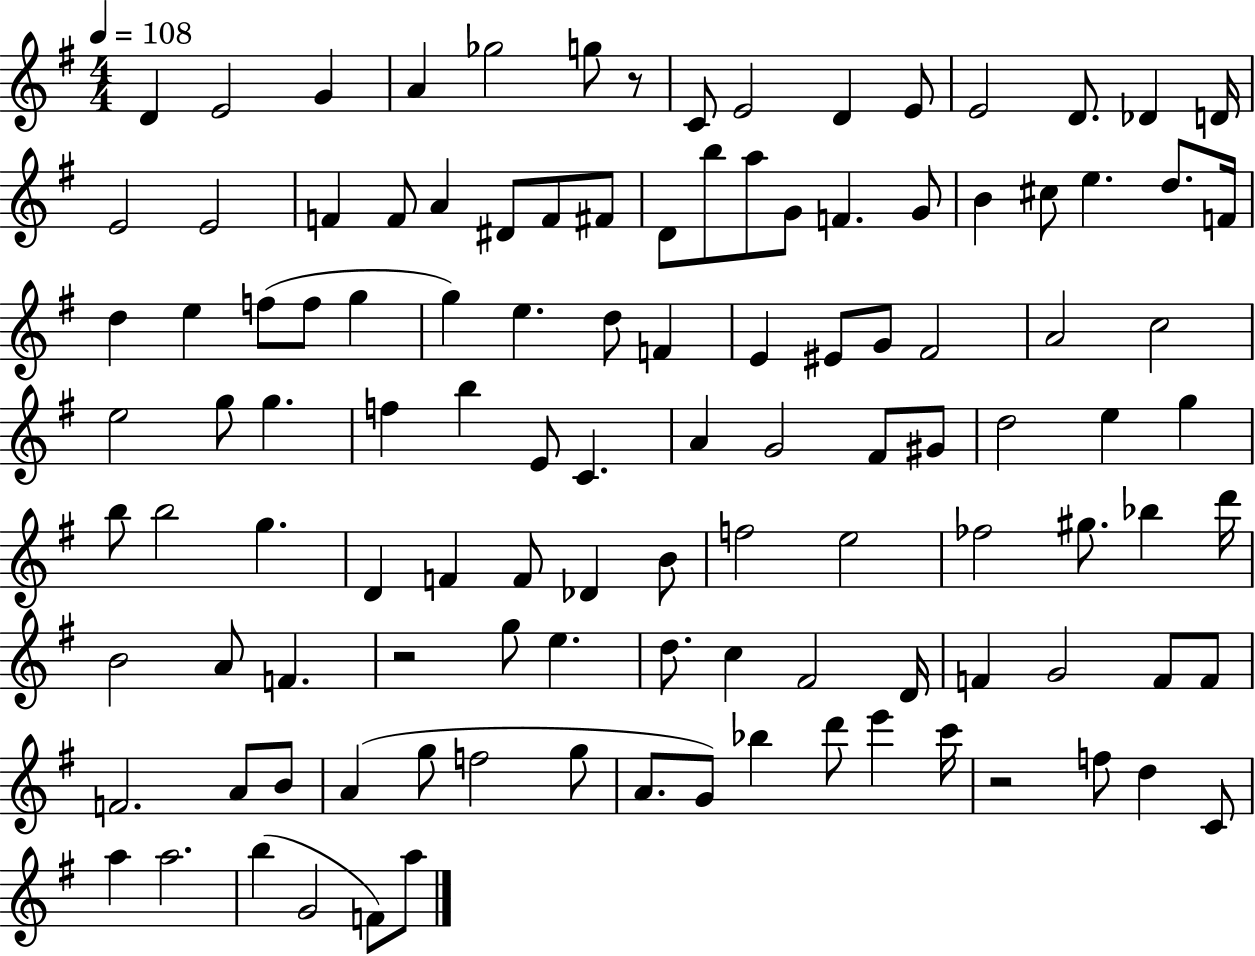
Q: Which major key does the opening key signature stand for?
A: G major